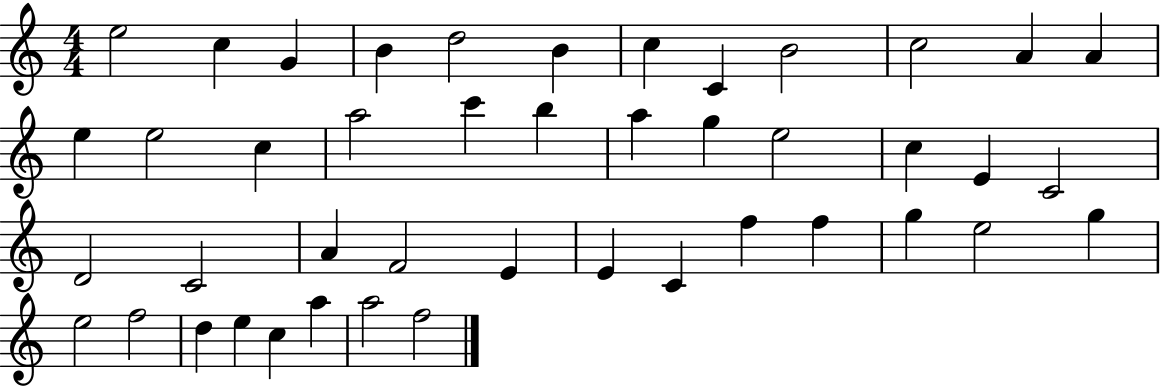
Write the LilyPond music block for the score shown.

{
  \clef treble
  \numericTimeSignature
  \time 4/4
  \key c \major
  e''2 c''4 g'4 | b'4 d''2 b'4 | c''4 c'4 b'2 | c''2 a'4 a'4 | \break e''4 e''2 c''4 | a''2 c'''4 b''4 | a''4 g''4 e''2 | c''4 e'4 c'2 | \break d'2 c'2 | a'4 f'2 e'4 | e'4 c'4 f''4 f''4 | g''4 e''2 g''4 | \break e''2 f''2 | d''4 e''4 c''4 a''4 | a''2 f''2 | \bar "|."
}